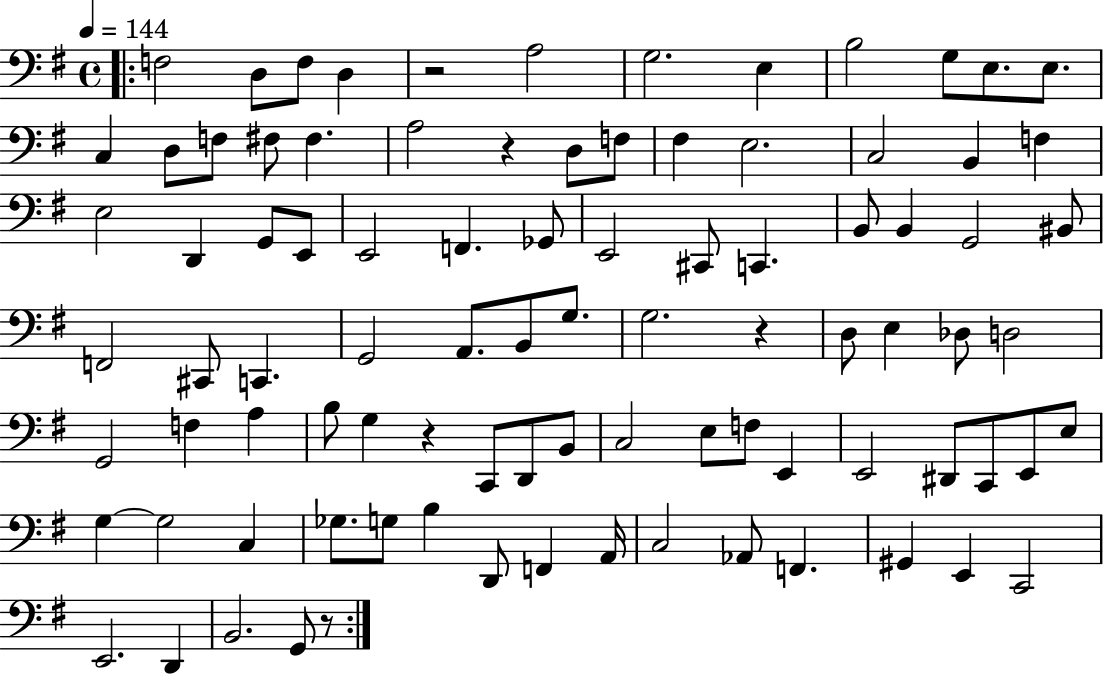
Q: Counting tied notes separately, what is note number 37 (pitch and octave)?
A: G2